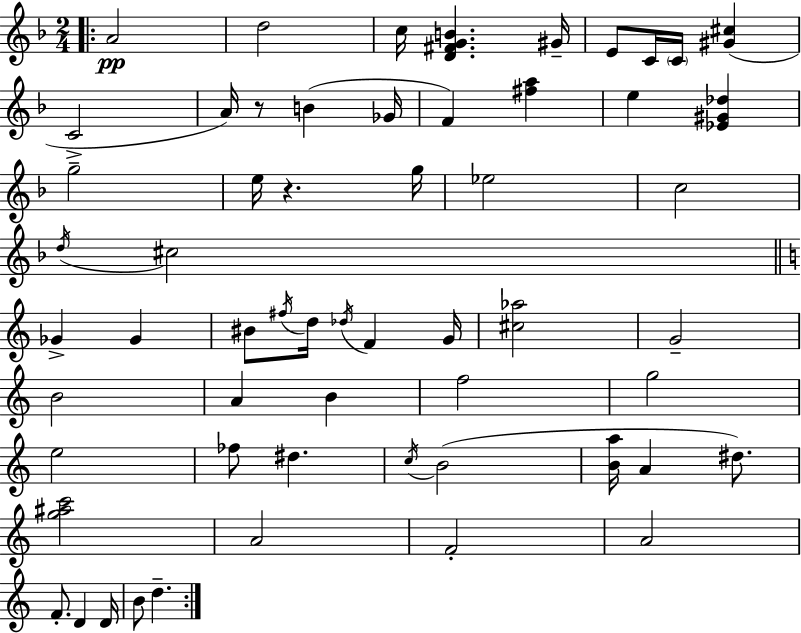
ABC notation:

X:1
T:
M:2/4
L:1/8
K:F
|: !pp!A4 | d4 | c/2 [D^FG=B]3 !tenuto!^G/2 | E C/2 C/2 ([^G^c]2 |
!accent!C4 | A/2) z (=B2 _G/2 | F2) [^fa]2 | e2 [_E^G_d]2 |
!tenuto!g4 | e/2 z3 g/2 | _e4 | c4 |
{/d/2} ^c4 ||
K:C
!accent!_G2 _G2 | ^B {/^f/2} d/2 {/_d/2} =F2 G/2 | [^c_a]4 | !tenuto!G4 |
B4 | A2 B2 | f4 | g4 |
e4 | _f ^d3 | {/c/2} (B4 | [Ba]/2 A2 ^d3/2) |
[g^ac']4 | A4 | .F4 | A4 |
.F3/2 D2 D/2 | B !tenuto!d3 :|